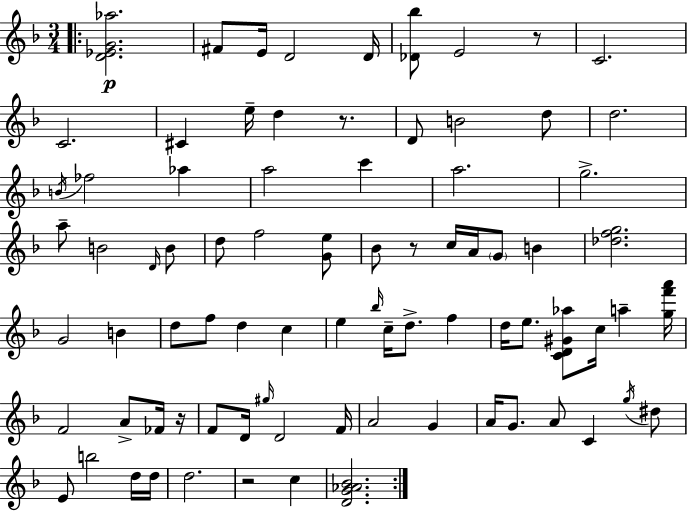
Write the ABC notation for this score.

X:1
T:
M:3/4
L:1/8
K:Dm
|: !p![D_EG_a]6 | ^F E/2 D4 D/2 | [_Db] E4 z | C6 |
C6 | ^C2 !tenuto!e/2 d2 z3/2 | D =B4 d | d6 |
{/=B/2} _f4 _a2 | a4 c'2 | a6 | !accent!g6 |
!tenuto!a =B4 {D/2} =B | d f4 [Ge] | B z c/2 A/2 G =B2 | [_dfg]6 |
G4 =B2 | d f d2 c2 | e2 {b/2} !tenuto!c/2 !accent!d3/2 f2 | d/2 e3/2 [CD^G_a] c/2 !tenuto!=a2 [=gf'=a']/2 |
F4 !accent!A _F/2 z/2 | F D/2 {^g/2} D4 F/2 | A4 G2 | A/2 G3/2 A C2 {/g/2} ^d |
E =b4 d/2 d/2 | d6 | z4 c2 | [DG_AB]6 :|